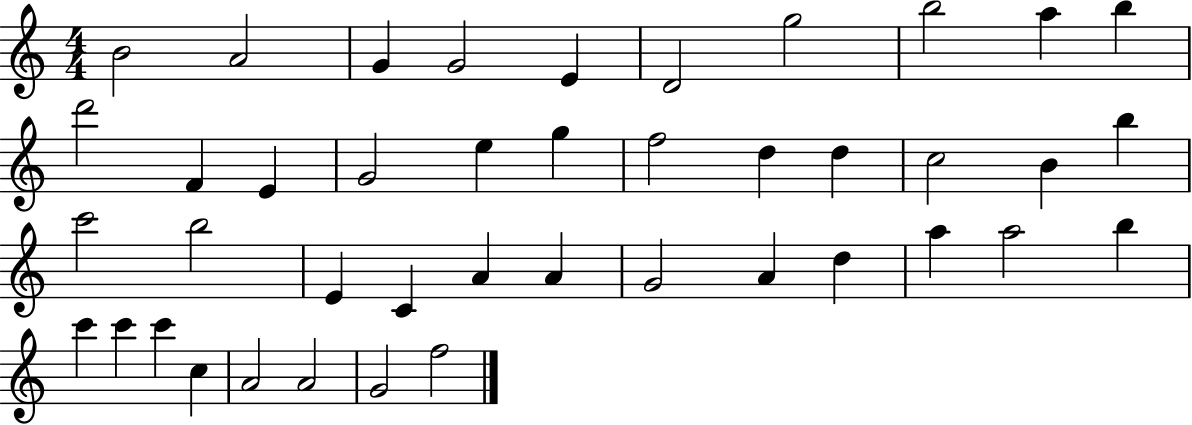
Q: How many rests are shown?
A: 0